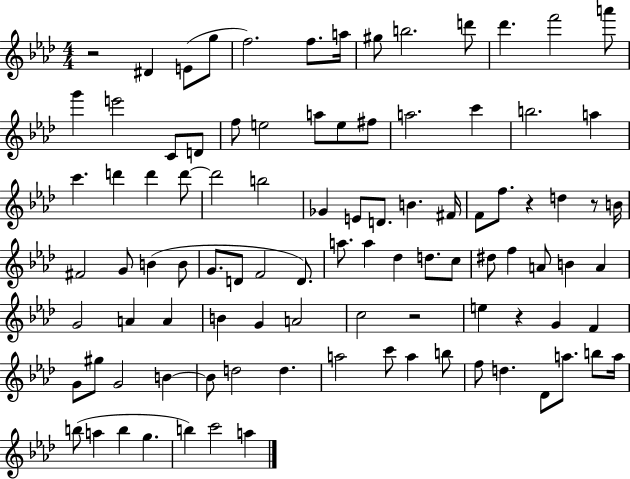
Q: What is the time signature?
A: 4/4